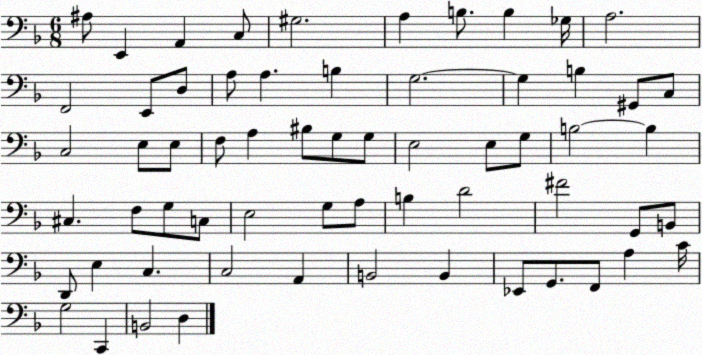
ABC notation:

X:1
T:
M:6/8
L:1/8
K:F clef=bass
^A, E,,2 =A,,2 C, | ^G,6 | A,2 =B,3/2 =B,2 _G,/2 | A,6 |
F,,4 E,, D, | A, A,3 =B,2 | G,6- | G,2 =B,2 ^G,, C, |
C,4 E, E, | F, A,2 ^B, G, G, | E,4 E, G, | =B,4- =B,2 |
^C,3 F, G, =C, | E,4 G, A, | =B,2 D4 | ^F4 G,, =B,, |
D,, E,2 C,3 | C,4 A,,2 | =B,,4 =B,,2 | _E,, G,,3/2 F,, A,2 C/2 |
G,4 C,,2 | =B,,4 D,2 |]